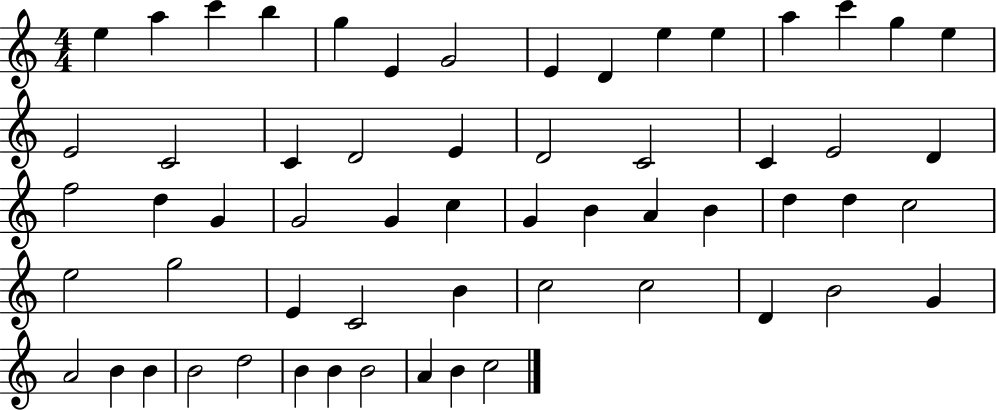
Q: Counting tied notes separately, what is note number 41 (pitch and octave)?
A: E4